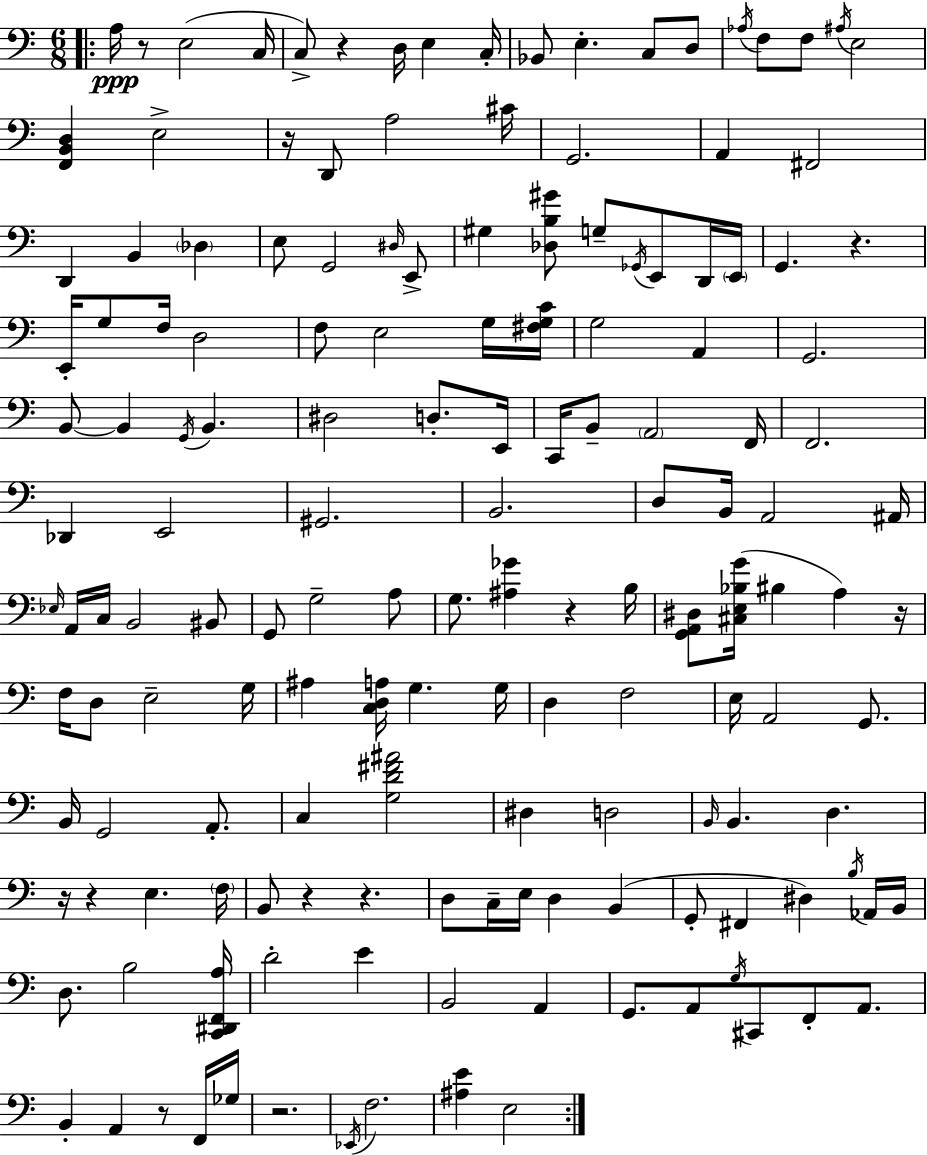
A3/s R/e E3/h C3/s C3/e R/q D3/s E3/q C3/s Bb2/e E3/q. C3/e D3/e {Ab3/s} F3/e F3/e {A#3/s} E3/h [F2,B2,D3]/q E3/h R/s D2/e A3/h C#4/s G2/h. A2/q F#2/h D2/q B2/q Db3/q E3/e G2/h {D#3/s} E2/e G#3/q [Db3,B3,G#4]/e G3/e {Gb2/s} E2/e D2/s E2/s G2/q. R/q. E2/s G3/e F3/s D3/h F3/e E3/h G3/s [F#3,G3,C4]/s G3/h A2/q G2/h. B2/e B2/q {G2/s} B2/q. D#3/h D3/e. E2/s C2/s B2/e A2/h F2/s F2/h. Db2/q E2/h G#2/h. B2/h. D3/e B2/s A2/h A#2/s {Eb3/s} A2/s C3/s B2/h B#2/e G2/e G3/h A3/e G3/e. [A#3,Gb4]/q R/q B3/s [G2,A2,D#3]/e [C#3,E3,Bb3,G4]/s B#3/q A3/q R/s F3/s D3/e E3/h G3/s A#3/q [C3,D3,A3]/s G3/q. G3/s D3/q F3/h E3/s A2/h G2/e. B2/s G2/h A2/e. C3/q [G3,D4,F#4,A#4]/h D#3/q D3/h {B2/s} B2/q. D3/q. R/s R/q E3/q. F3/s B2/e R/q R/q. D3/e C3/s E3/s D3/q B2/q G2/e F#2/q D#3/q {B3/s} Ab2/s B2/s D3/e. B3/h [C2,D#2,F2,A3]/s D4/h E4/q B2/h A2/q G2/e. A2/e {G3/s} C#2/e F2/e A2/e. B2/q A2/q R/e F2/s Gb3/s R/h. {Eb2/s} F3/h. [A#3,E4]/q E3/h